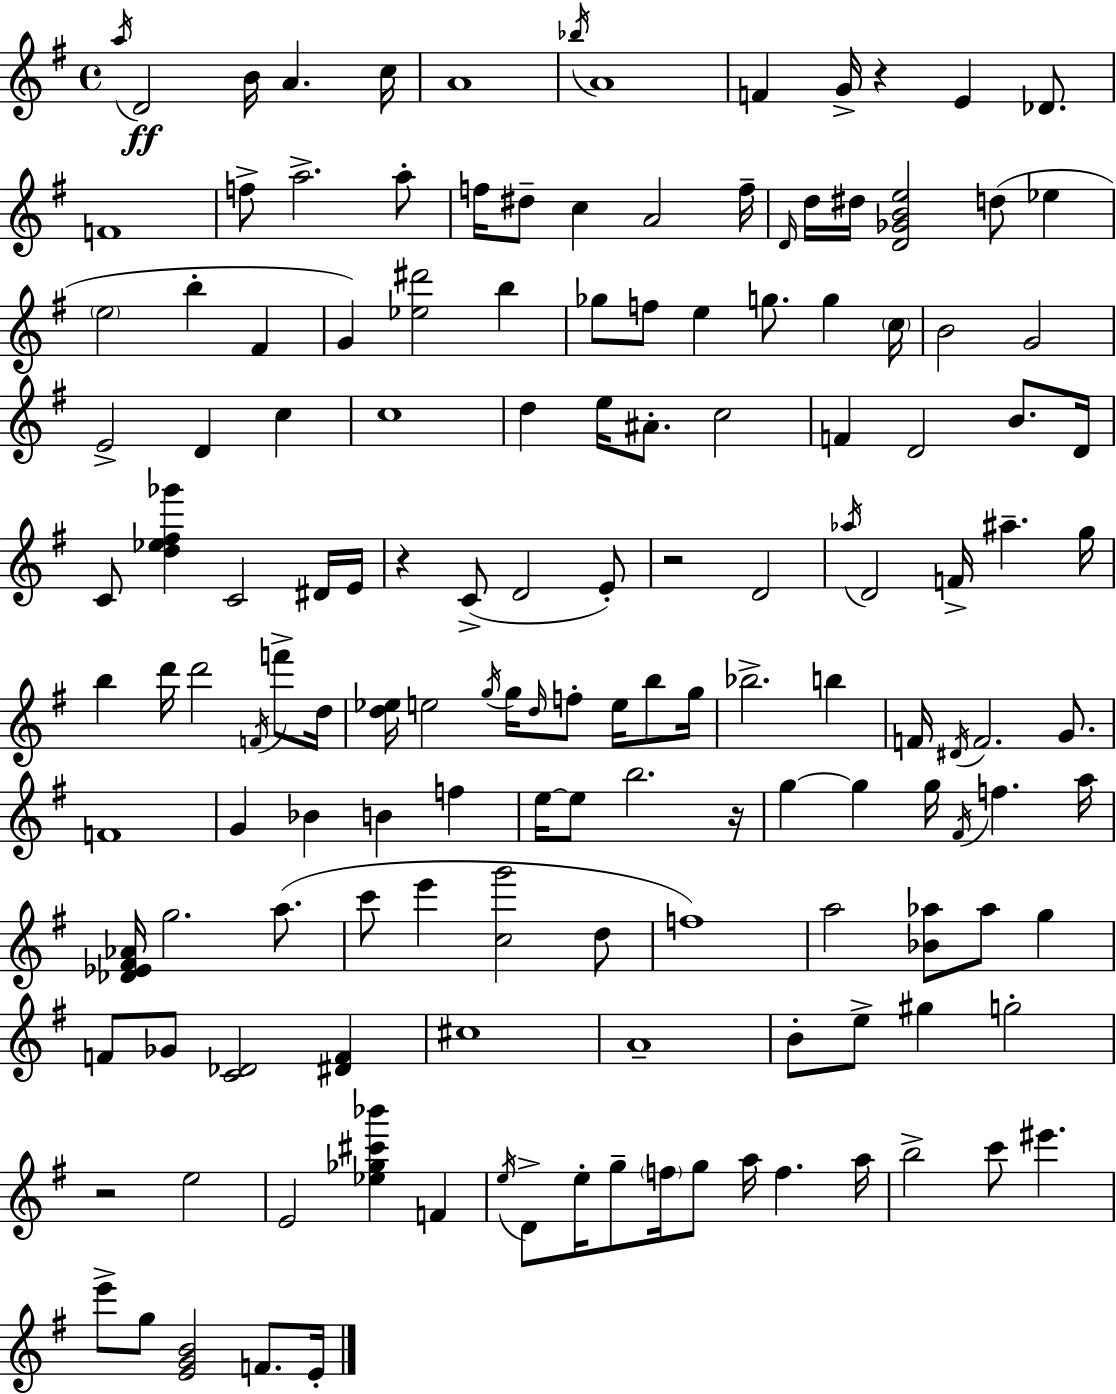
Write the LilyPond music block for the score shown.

{
  \clef treble
  \time 4/4
  \defaultTimeSignature
  \key e \minor
  \acciaccatura { a''16 }\ff d'2 b'16 a'4. c''16 | a'1 | \acciaccatura { bes''16 } a'1 | f'4 g'16-> r4 e'4 des'8. | \break f'1 | f''8-> a''2.-> a''8-. | f''16 dis''8-- c''4 a'2 f''16-- | \grace { d'16 } d''16 dis''16 <d' ges' b' e''>2 d''8( ees''4 | \break \parenthesize e''2 b''4-. fis'4 | g'4) <ees'' dis'''>2 b''4 | ges''8 f''8 e''4 g''8. g''4 \parenthesize c''16 | b'2 g'2 | \break e'2-> d'4 c''4 | c''1 | d''4 e''16 ais'8.-. c''2 | f'4 d'2 b'8. d'16 | \break c'8 <d'' ees'' fis'' ges'''>4 c'2 dis'16 e'16 | r4 c'8->( d'2 e'8-.) | r2 d'2 | \acciaccatura { aes''16 } d'2 f'16-> ais''4.-- g''16 | \break b''4 d'''16 d'''2 \acciaccatura { f'16 } f'''8-> d''16 | <d'' ees''>16 e''2 \acciaccatura { g''16 } g''16 \grace { d''16 } f''8-. e''16 b''8 g''16 | bes''2.-> b''4 | f'16 \acciaccatura { dis'16 } f'2. g'8. | \break f'1 | g'4 bes'4 b'4 f''4 | e''16~ e''8 b''2. r16 | g''4~ g''4 g''16 \acciaccatura { fis'16 } f''4. a''16 | \break <des' ees' fis' aes'>16 g''2. a''8.( | c'''8 e'''4 <c'' g'''>2 d''8 | f''1) | a''2 <bes' aes''>8 aes''8 g''4 | \break f'8 ges'8 <c' des'>2 <dis' f'>4 | cis''1 | a'1-- | b'8-. e''8-> gis''4 g''2-. | \break r2 e''2 | e'2 <ees'' ges'' cis''' bes'''>4 f'4 | \acciaccatura { e''16 } d'8-> e''16-. g''8-- \parenthesize f''16 g''8 a''16 f''4. a''16 | b''2-> c'''8 eis'''4. | \break e'''8-> g''8 <e' g' b'>2 f'8. e'16-. | \bar "|."
}